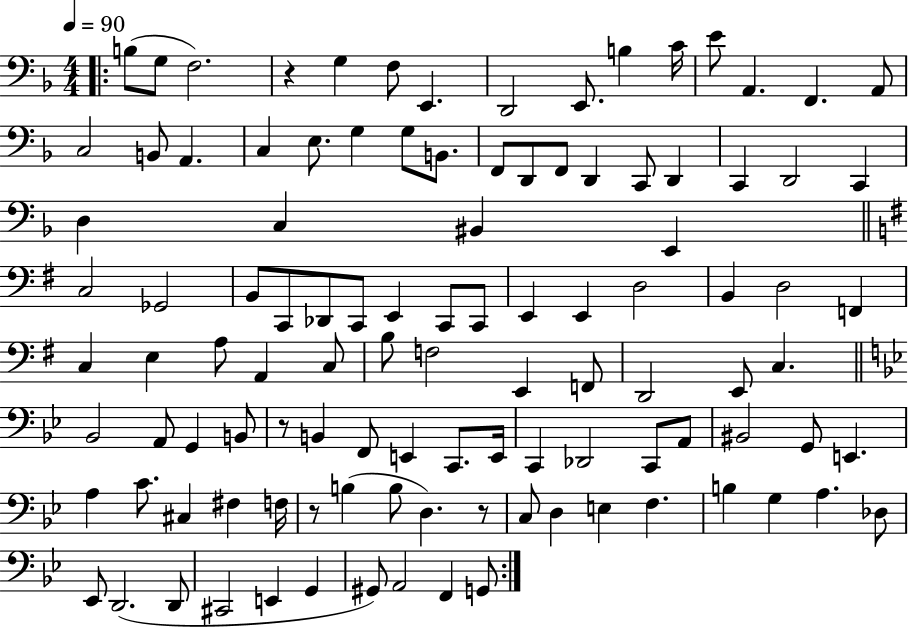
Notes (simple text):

B3/e G3/e F3/h. R/q G3/q F3/e E2/q. D2/h E2/e. B3/q C4/s E4/e A2/q. F2/q. A2/e C3/h B2/e A2/q. C3/q E3/e. G3/q G3/e B2/e. F2/e D2/e F2/e D2/q C2/e D2/q C2/q D2/h C2/q D3/q C3/q B#2/q E2/q C3/h Gb2/h B2/e C2/e Db2/e C2/e E2/q C2/e C2/e E2/q E2/q D3/h B2/q D3/h F2/q C3/q E3/q A3/e A2/q C3/e B3/e F3/h E2/q F2/e D2/h E2/e C3/q. Bb2/h A2/e G2/q B2/e R/e B2/q F2/e E2/q C2/e. E2/s C2/q Db2/h C2/e A2/e B#2/h G2/e E2/q. A3/q C4/e. C#3/q F#3/q F3/s R/e B3/q B3/e D3/q. R/e C3/e D3/q E3/q F3/q. B3/q G3/q A3/q. Db3/e Eb2/e D2/h. D2/e C#2/h E2/q G2/q G#2/e A2/h F2/q G2/e